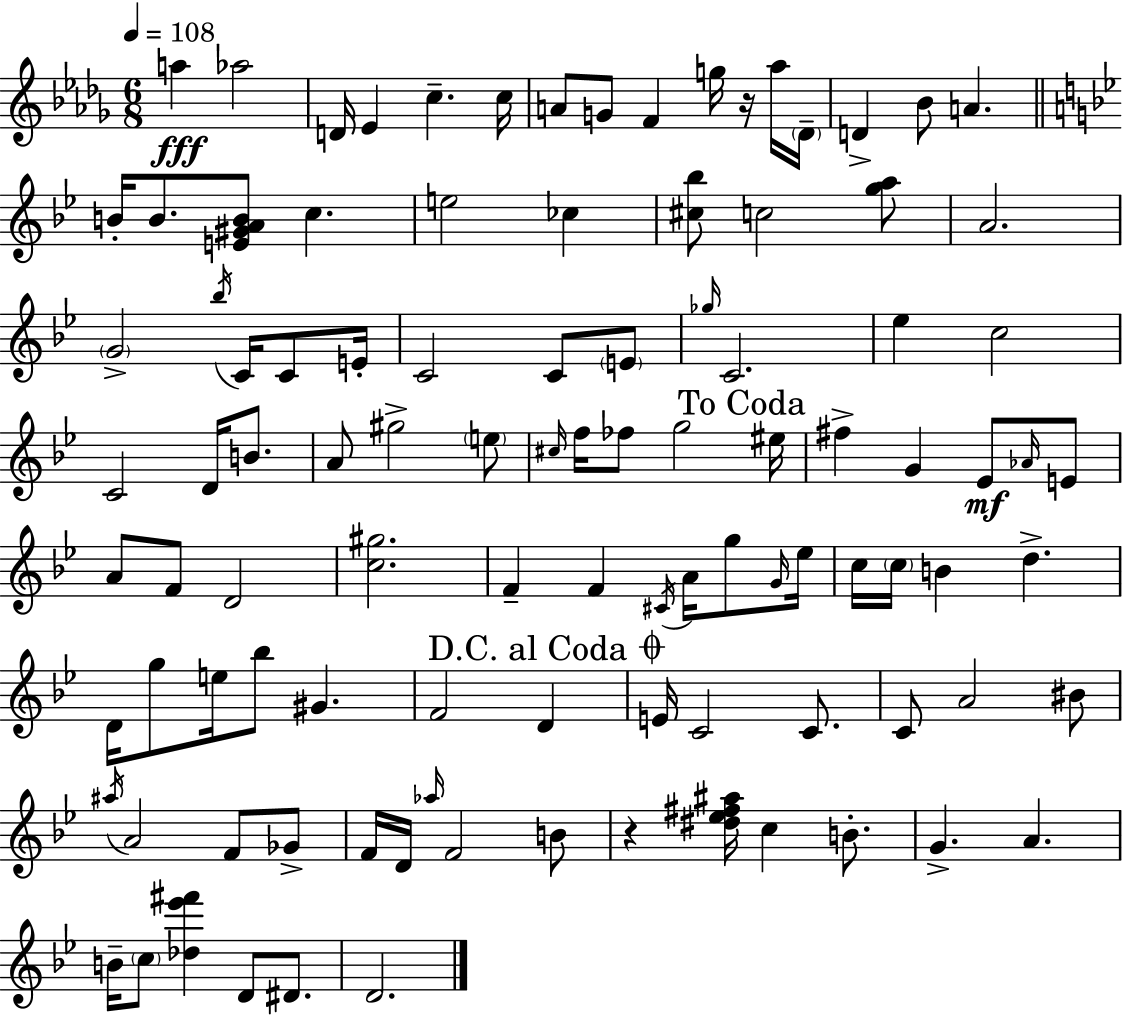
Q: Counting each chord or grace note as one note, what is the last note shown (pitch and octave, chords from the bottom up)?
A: D4